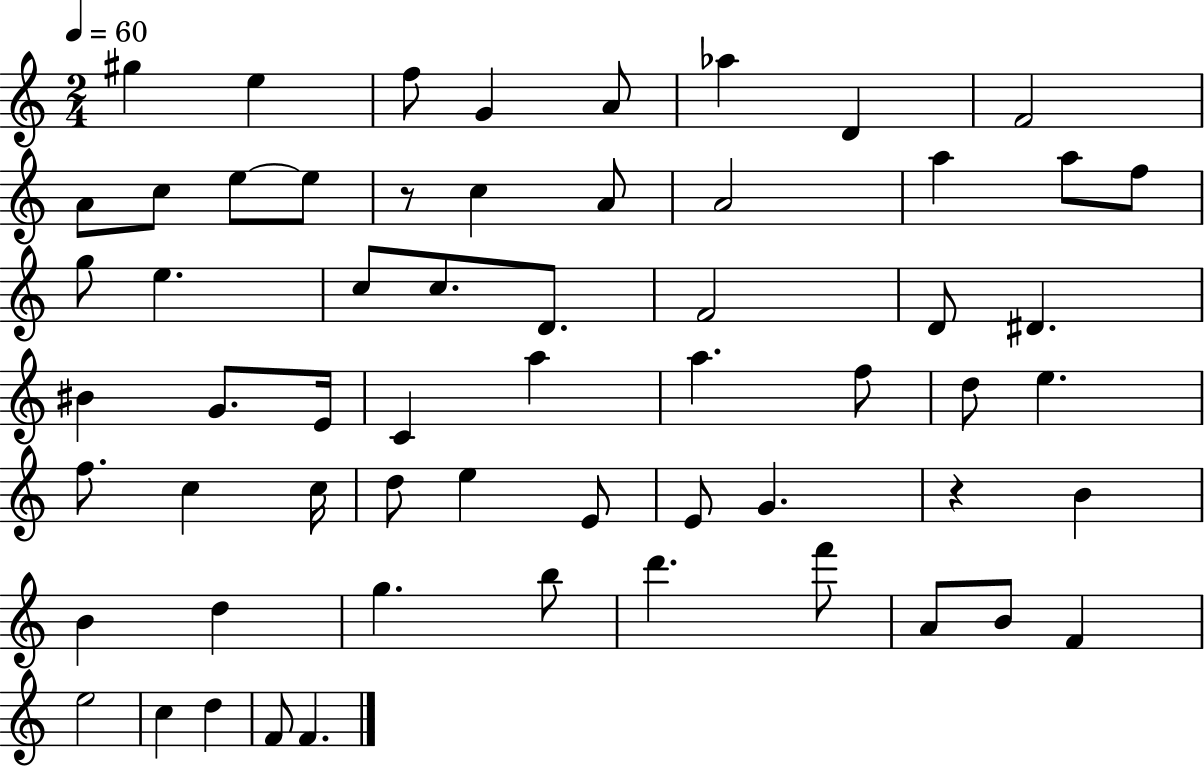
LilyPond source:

{
  \clef treble
  \numericTimeSignature
  \time 2/4
  \key c \major
  \tempo 4 = 60
  gis''4 e''4 | f''8 g'4 a'8 | aes''4 d'4 | f'2 | \break a'8 c''8 e''8~ e''8 | r8 c''4 a'8 | a'2 | a''4 a''8 f''8 | \break g''8 e''4. | c''8 c''8. d'8. | f'2 | d'8 dis'4. | \break bis'4 g'8. e'16 | c'4 a''4 | a''4. f''8 | d''8 e''4. | \break f''8. c''4 c''16 | d''8 e''4 e'8 | e'8 g'4. | r4 b'4 | \break b'4 d''4 | g''4. b''8 | d'''4. f'''8 | a'8 b'8 f'4 | \break e''2 | c''4 d''4 | f'8 f'4. | \bar "|."
}